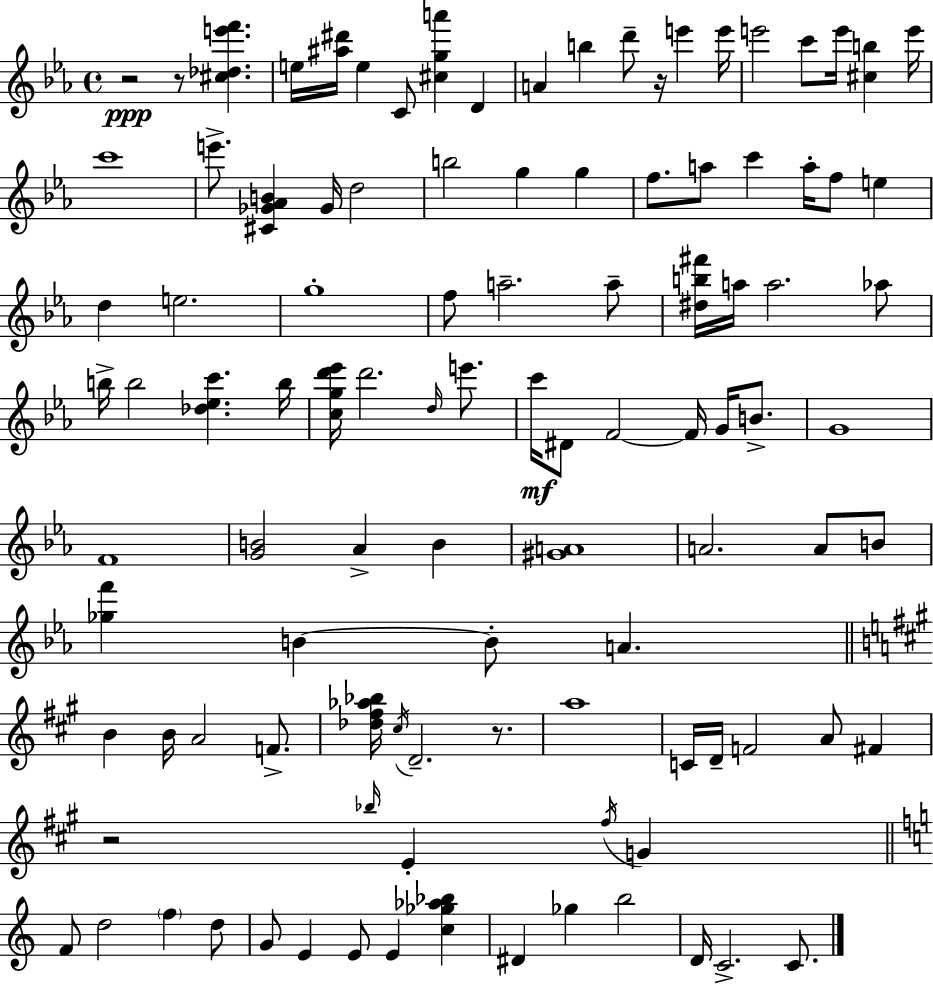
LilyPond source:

{
  \clef treble
  \time 4/4
  \defaultTimeSignature
  \key ees \major
  r2\ppp r8 <cis'' des'' e''' f'''>4. | e''16 <ais'' dis'''>16 e''4 c'8 <cis'' g'' a'''>4 d'4 | a'4 b''4 d'''8-- r16 e'''4 e'''16 | e'''2 c'''8 e'''16 <cis'' b''>4 e'''16 | \break c'''1 | e'''8.-> <cis' ges' aes' b'>4 ges'16 d''2 | b''2 g''4 g''4 | f''8. a''8 c'''4 a''16-. f''8 e''4 | \break d''4 e''2. | g''1-. | f''8 a''2.-- a''8-- | <dis'' b'' fis'''>16 a''16 a''2. aes''8 | \break b''16-> b''2 <des'' ees'' c'''>4. b''16 | <c'' g'' d''' ees'''>16 d'''2. \grace { d''16 } e'''8. | c'''16\mf dis'8 f'2~ f'16 g'16 b'8.-> | g'1 | \break f'1 | <g' b'>2 aes'4-> b'4 | <gis' a'>1 | a'2. a'8 b'8 | \break <ges'' f'''>4 b'4~ b'8-. a'4. | \bar "||" \break \key a \major b'4 b'16 a'2 f'8.-> | <des'' fis'' aes'' bes''>16 \acciaccatura { cis''16 } d'2.-- r8. | a''1 | c'16 d'16-- f'2 a'8 fis'4 | \break r2 \grace { bes''16 } e'4-. \acciaccatura { fis''16 } g'4 | \bar "||" \break \key a \minor f'8 d''2 \parenthesize f''4 d''8 | g'8 e'4 e'8 e'4 <c'' ges'' aes'' bes''>4 | dis'4 ges''4 b''2 | d'16 c'2.-> c'8. | \break \bar "|."
}